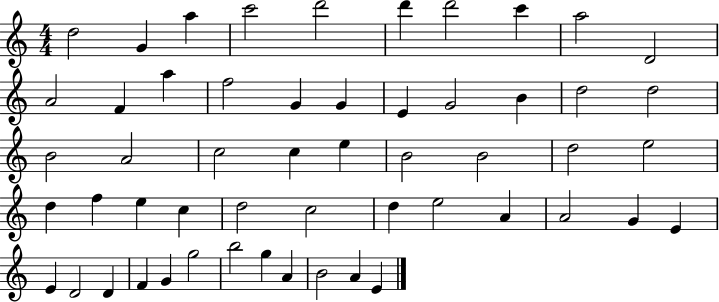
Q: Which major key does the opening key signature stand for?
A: C major